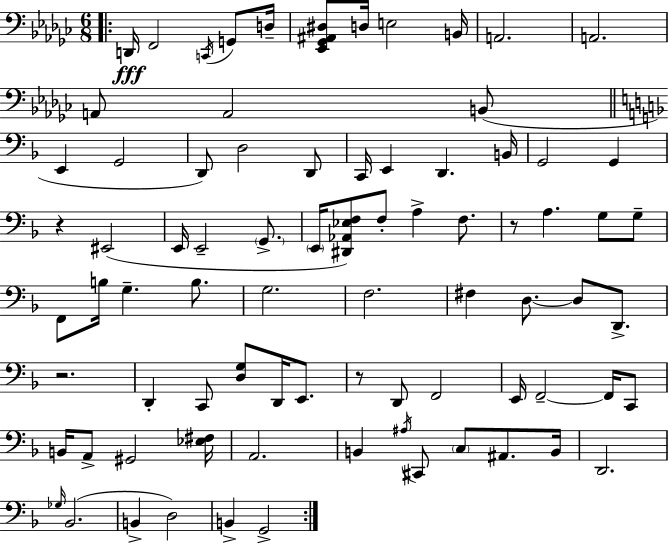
{
  \clef bass
  \numericTimeSignature
  \time 6/8
  \key ees \minor
  \repeat volta 2 { \bar ".|:" d,16\fff f,2 \acciaccatura { c,16 } g,8 d16-- | <ees, ges, ais, dis>8 d16 e2 b,16 | a,2. | a,2. | \break a,8 a,2 b,8( | \bar "||" \break \key f \major e,4 g,2 | d,8) d2 d,8 | c,16 e,4 d,4. b,16 | g,2 g,4 | \break r4 eis,2( | e,16 e,2-- \parenthesize g,8.-> | \parenthesize e,16 <dis, aes, ees f>8) f8-. a4-> f8. | r8 a4. g8 g8-- | \break f,8 b16 g4.-- b8. | g2. | f2. | fis4 d8.~ d8 d,8.-> | \break r2. | d,4-. c,8 <d g>8 d,16 e,8. | r8 d,8 f,2 | e,16 f,2--~ f,16 c,8 | \break b,16 a,8-> gis,2 <ees fis>16 | a,2. | b,4 \acciaccatura { ais16 } cis,8 \parenthesize c8 ais,8. b,16 | d,2. | \break \grace { ges16 }( bes,2. | b,4-> d2) | b,4-> g,2-> | }
}